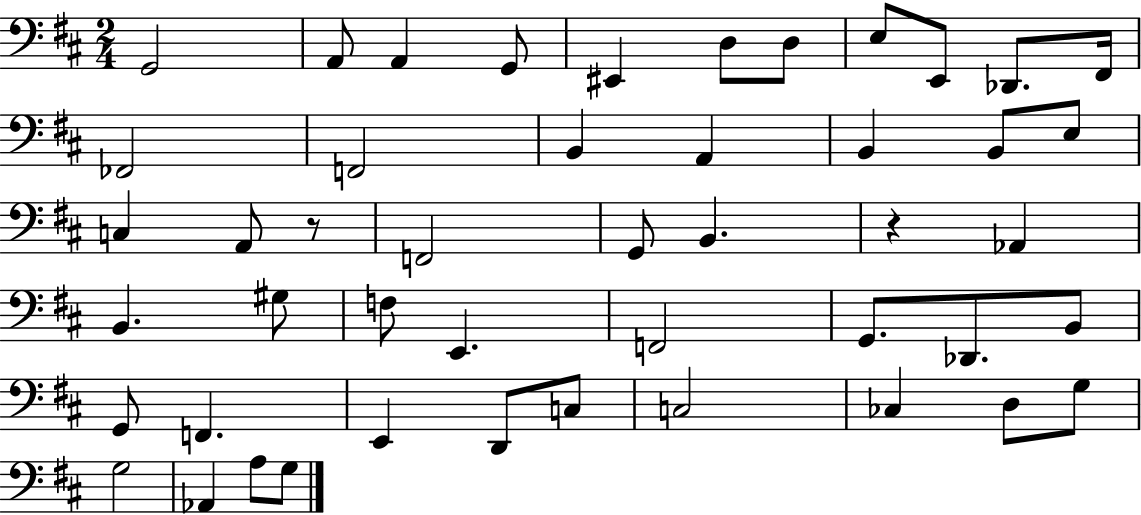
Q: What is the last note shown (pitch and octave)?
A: G3